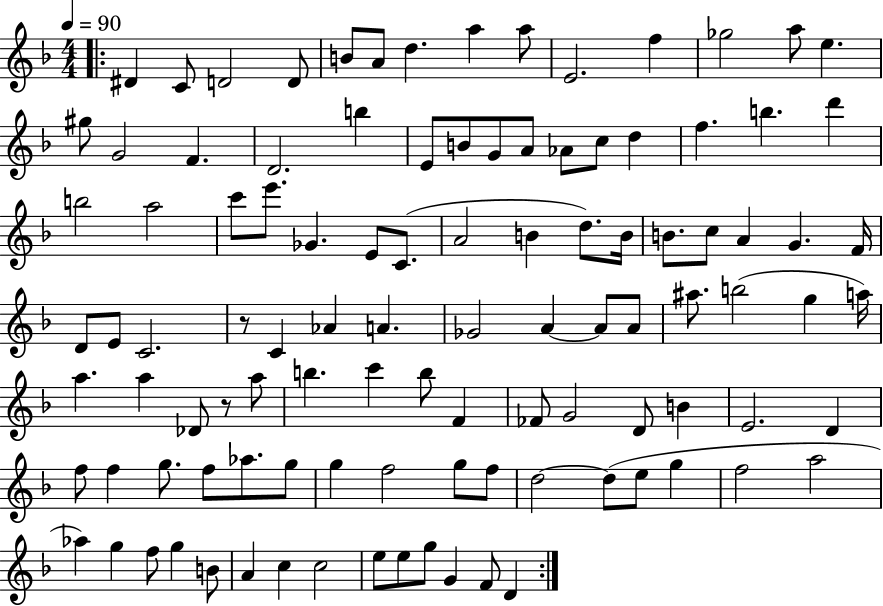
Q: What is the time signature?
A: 4/4